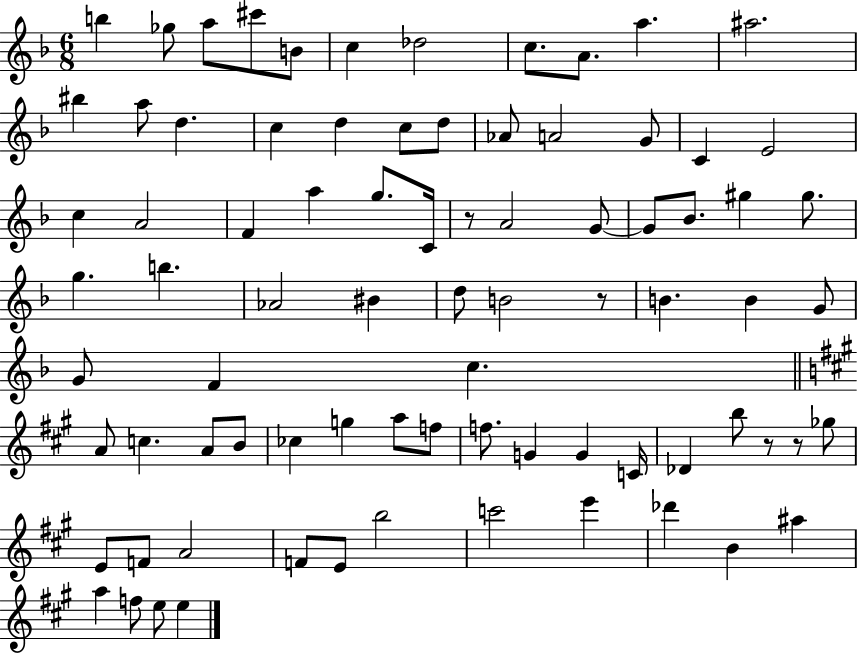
{
  \clef treble
  \numericTimeSignature
  \time 6/8
  \key f \major
  b''4 ges''8 a''8 cis'''8 b'8 | c''4 des''2 | c''8. a'8. a''4. | ais''2. | \break bis''4 a''8 d''4. | c''4 d''4 c''8 d''8 | aes'8 a'2 g'8 | c'4 e'2 | \break c''4 a'2 | f'4 a''4 g''8. c'16 | r8 a'2 g'8~ | g'8 bes'8. gis''4 gis''8. | \break g''4. b''4. | aes'2 bis'4 | d''8 b'2 r8 | b'4. b'4 g'8 | \break g'8 f'4 c''4. | \bar "||" \break \key a \major a'8 c''4. a'8 b'8 | ces''4 g''4 a''8 f''8 | f''8. g'4 g'4 c'16 | des'4 b''8 r8 r8 ges''8 | \break e'8 f'8 a'2 | f'8 e'8 b''2 | c'''2 e'''4 | des'''4 b'4 ais''4 | \break a''4 f''8 e''8 e''4 | \bar "|."
}